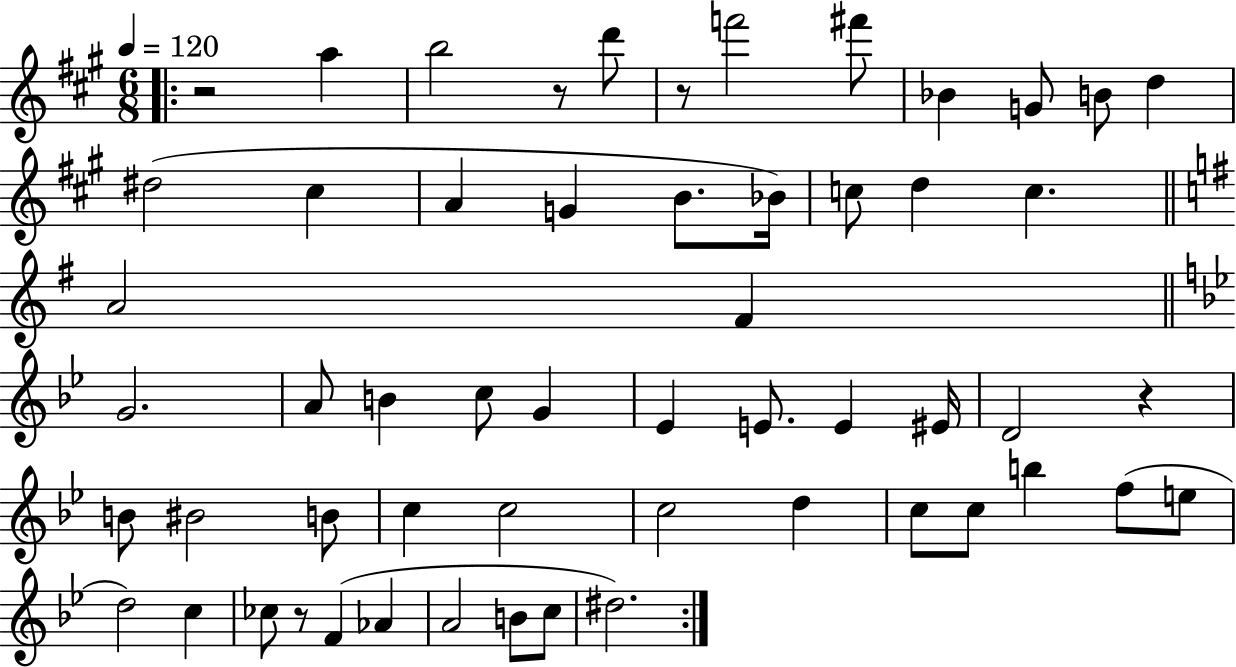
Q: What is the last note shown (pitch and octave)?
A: D#5